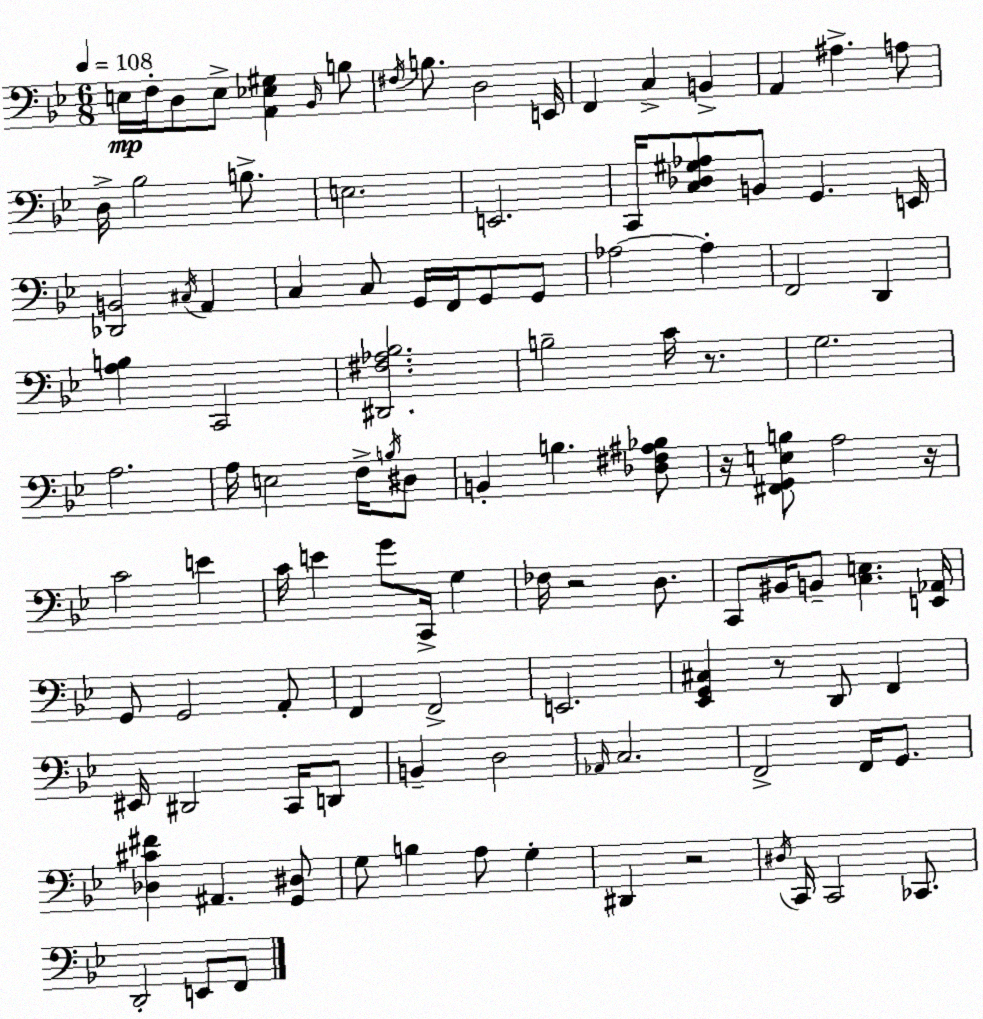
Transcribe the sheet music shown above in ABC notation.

X:1
T:
M:6/8
L:1/8
Q:1/4=108
K:Bb clef=bass
!mp!=E,/2 .F,/2 D, !accent!=E, [A,,_E,^G,]2 {B,,/2} =B, | {/^F,/2} =B,3/2 D,4 =E,,/2 | F,,2 !accent!C,2 !accent!=B,,2 | A,,2 !accent!^A,3 =A, |
!accent!D,/2 B,4 !accent!=B,3/2 | =E,6 | =E,,6 | C,,/2 [C,_D,^G,_A,] =B,, =G,,3 =E,,/2 |
[_D,,=B,,]4 {/^C,/2} A,,2 | C,2 C, G,,/2 F,,/2 G,, G,, | _A,4- ._A,2 | F,,4 D,,2 |
[A,=B,]2 C,,4 | [^D,,^F,_A,B,]6 | !tenuto!=B,4 C/2 z3/2 | G,6 |
A,6 | A,/2 =E,4 !accent!F,/2 {/=B,/2} ^D, | .=B,,2 =B,3 [_D,^F,^A,_B,] | z/2 [^F,,G,,=E,=B,] A,4 z/2 |
C4 =E2 | C/2 =E2 G !accent!C,,/2 G,2 | _F,/2 z4 D,3/2 | C,, ^B,,/2 !tenuto!=B,, [C,=E,]3 [=E,,_A,,]/2 |
G,, G,,4 .A,, | F,,2 !accent!F,,4 | =E,,6 | [E,,G,,^C,]2 z D,, F,,2 |
^E,,/2 ^D,,4 C,,/2 =D,, | !tenuto!=B,,2 D,4 | {_A,,/2} C,6 | !accent!F,,4 F,,/2 G,,3/2 |
[_D,^C^F]2 ^A,,3 [G,,^D,] | G, =B,2 A, .G,2 | ^D,,2 z4 | {/^D,/2} C,,/2 C,,4 _C,,3/2 |
.D,,4 =E,, F,, |]